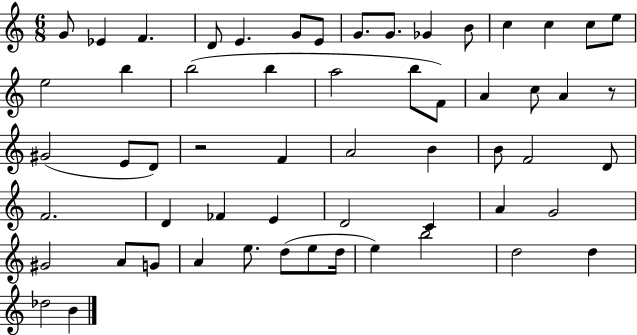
G4/e Eb4/q F4/q. D4/e E4/q. G4/e E4/e G4/e. G4/e. Gb4/q B4/e C5/q C5/q C5/e E5/e E5/h B5/q B5/h B5/q A5/h B5/e F4/e A4/q C5/e A4/q R/e G#4/h E4/e D4/e R/h F4/q A4/h B4/q B4/e F4/h D4/e F4/h. D4/q Fb4/q E4/q D4/h C4/q A4/q G4/h G#4/h A4/e G4/e A4/q E5/e. D5/e E5/e D5/s E5/q B5/h D5/h D5/q Db5/h B4/q